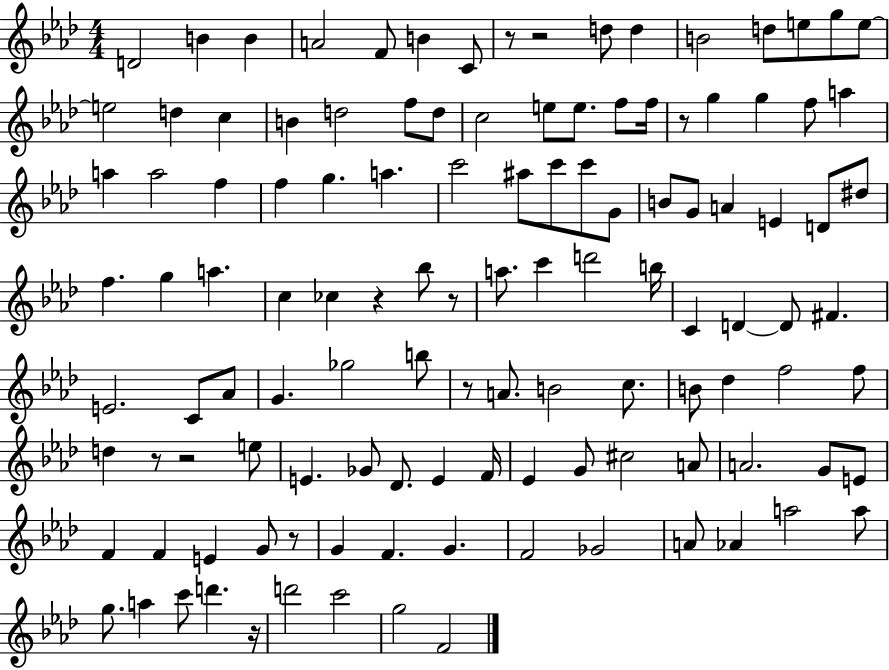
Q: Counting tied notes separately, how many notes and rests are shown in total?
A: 119